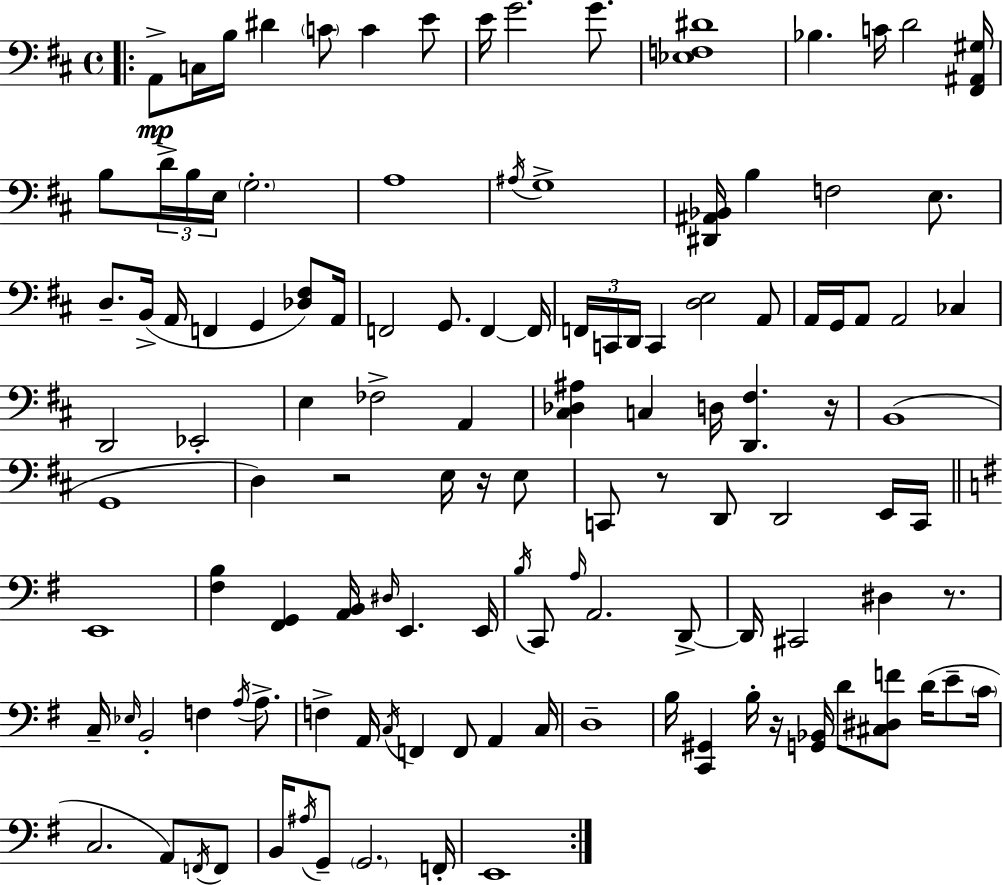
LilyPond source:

{
  \clef bass
  \time 4/4
  \defaultTimeSignature
  \key d \major
  \repeat volta 2 { \bar ".|:" a,8->\mp c16 b16 dis'4 \parenthesize c'8 c'4 e'8 | e'16 g'2. g'8. | <ees f dis'>1 | bes4. c'16 d'2 <fis, ais, gis>16 | \break b8 \tuplet 3/2 { d'16-> b16 e16 } \parenthesize g2.-. | a1 | \acciaccatura { ais16 } g1-> | <dis, ais, bes,>16 b4 f2 e8. | \break d8.-- b,16->( a,16 f,4 g,4 <des fis>8) a,16 | f,2 g,8. f,4~ f,16 | \tuplet 3/2 { f,16 c,16 d,16 } c,4 <d e>2 a,8 | a,16 g,16 a,8 a,2 ces4 | \break d,2 ees,2-. | e4 fes2-> a,4 | <cis des ais>4 c4 d16 <d, fis>4. r16 | b,1( | \break g,1 | d4) r2 e16 r16 e8 | c,8 r8 d,8 d,2 e,16 c,16 | \bar "||" \break \key e \minor e,1 | <fis b>4 <fis, g,>4 <a, b,>16 \grace { dis16 } e,4. e,16 | \acciaccatura { b16 } c,8 \grace { a16 } a,2. d,8->~ | d,16 cis,2 dis4 r8. | \break c16-- \grace { ees16 } b,2-. f4 \acciaccatura { a16 } a8.-> | f4-> a,16 \acciaccatura { c16 } f,4 f,8 a,4 c16 | d1-- | b16 <c, gis,>4 b16-. r16 <g, bes,>16 d'8 <cis dis f'>8 d'16( e'8-- \parenthesize c'16 | \break c2. a,8) \acciaccatura { f,16 } f,8 | b,16 \acciaccatura { ais16 } g,8-- \parenthesize g,2. f,16-. | e,1 | }
}